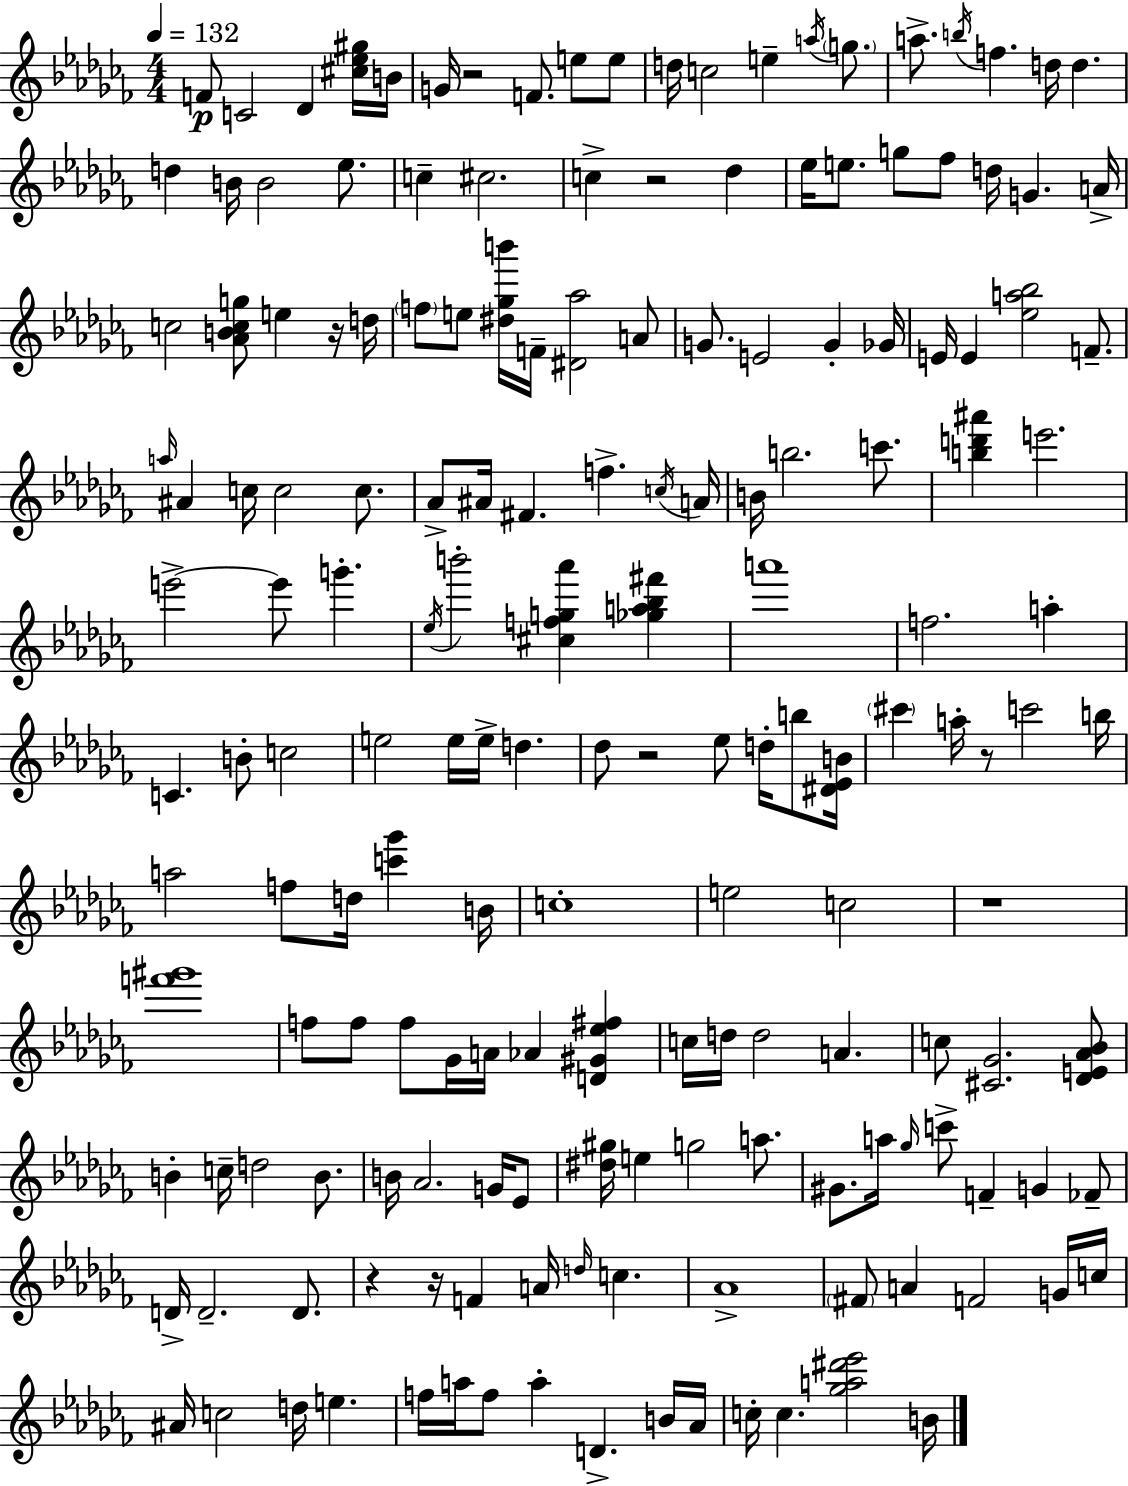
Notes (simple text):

F4/e C4/h Db4/q [C#5,Eb5,G#5]/s B4/s G4/s R/h F4/e. E5/e E5/e D5/s C5/h E5/q {A5/s} G5/e. A5/e. {B5/s} F5/q. D5/s D5/q. D5/q B4/s B4/h Eb5/e. C5/q C#5/h. C5/q R/h Db5/q Eb5/s E5/e. G5/e Fb5/e D5/s G4/q. A4/s C5/h [Ab4,B4,C5,G5]/e E5/q R/s D5/s F5/e E5/e [D#5,Gb5,B6]/s F4/s [D#4,Ab5]/h A4/e G4/e. E4/h G4/q Gb4/s E4/s E4/q [Eb5,A5,Bb5]/h F4/e. {A5/s} A#4/q C5/s C5/h C5/e. Ab4/e A#4/s F#4/q. F5/q. {C5/s} A4/s B4/s B5/h. C6/e. [B5,D6,A#6]/q E6/h. E6/h E6/e G6/q. {Eb5/s} B6/h [C#5,F5,G5,Ab6]/q [Gb5,A5,Bb5,F#6]/q A6/w F5/h. A5/q C4/q. B4/e C5/h E5/h E5/s E5/s D5/q. Db5/e R/h Eb5/e D5/s B5/e [D#4,Eb4,B4]/s C#6/q A5/s R/e C6/h B5/s A5/h F5/e D5/s [C6,Gb6]/q B4/s C5/w E5/h C5/h R/w [F6,G#6]/w F5/e F5/e F5/e Gb4/s A4/s Ab4/q [D4,G#4,Eb5,F#5]/q C5/s D5/s D5/h A4/q. C5/e [C#4,Gb4]/h. [Db4,E4,Ab4,Bb4]/e B4/q C5/s D5/h B4/e. B4/s Ab4/h. G4/s Eb4/e [D#5,G#5]/s E5/q G5/h A5/e. G#4/e. A5/s {Gb5/s} C6/e F4/q G4/q Fb4/e D4/s D4/h. D4/e. R/q R/s F4/q A4/s {D5/s} C5/q. Ab4/w F#4/e A4/q F4/h G4/s C5/s A#4/s C5/h D5/s E5/q. F5/s A5/s F5/e A5/q D4/q. B4/s Ab4/s C5/s C5/q. [Gb5,A5,D#6,Eb6]/h B4/s